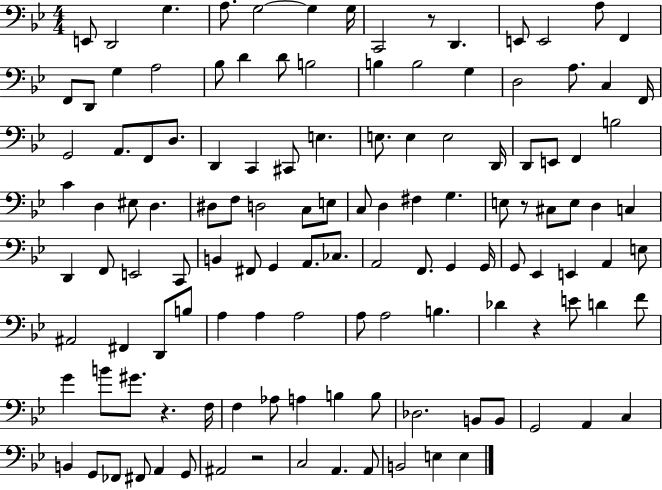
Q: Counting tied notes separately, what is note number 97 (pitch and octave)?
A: G#4